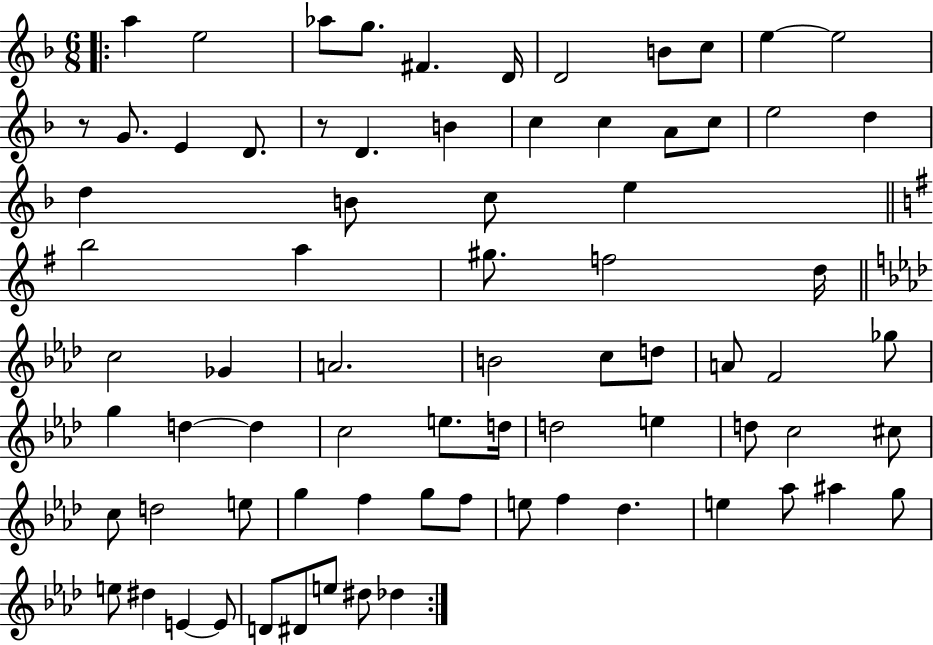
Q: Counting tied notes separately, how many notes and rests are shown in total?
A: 76